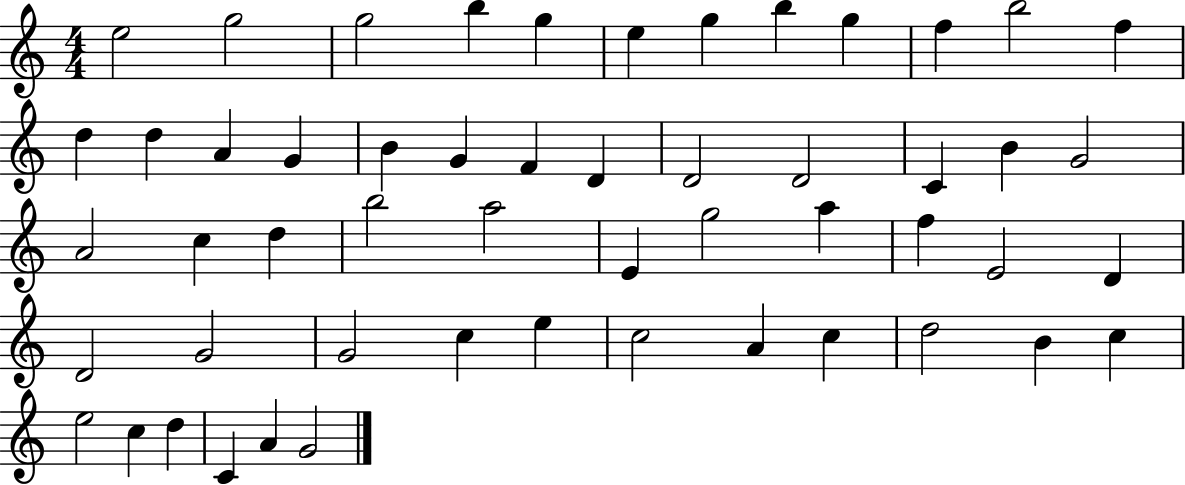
{
  \clef treble
  \numericTimeSignature
  \time 4/4
  \key c \major
  e''2 g''2 | g''2 b''4 g''4 | e''4 g''4 b''4 g''4 | f''4 b''2 f''4 | \break d''4 d''4 a'4 g'4 | b'4 g'4 f'4 d'4 | d'2 d'2 | c'4 b'4 g'2 | \break a'2 c''4 d''4 | b''2 a''2 | e'4 g''2 a''4 | f''4 e'2 d'4 | \break d'2 g'2 | g'2 c''4 e''4 | c''2 a'4 c''4 | d''2 b'4 c''4 | \break e''2 c''4 d''4 | c'4 a'4 g'2 | \bar "|."
}